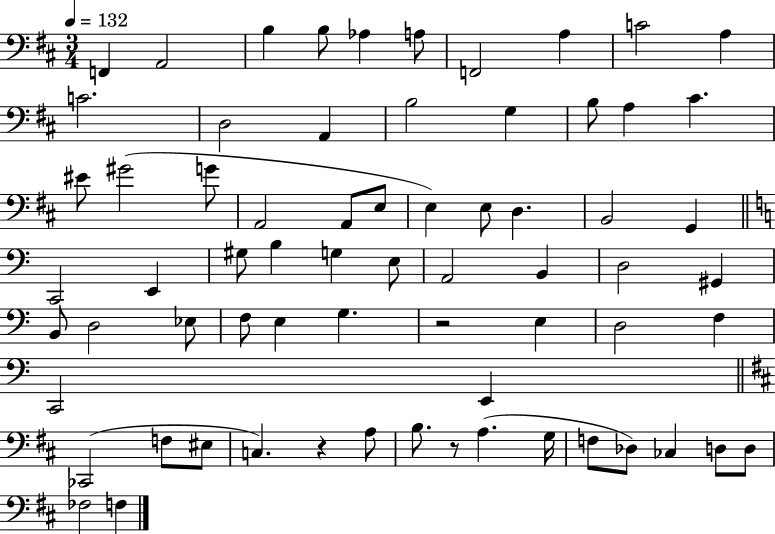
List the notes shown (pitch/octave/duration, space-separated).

F2/q A2/h B3/q B3/e Ab3/q A3/e F2/h A3/q C4/h A3/q C4/h. D3/h A2/q B3/h G3/q B3/e A3/q C#4/q. E#4/e G#4/h G4/e A2/h A2/e E3/e E3/q E3/e D3/q. B2/h G2/q C2/h E2/q G#3/e B3/q G3/q E3/e A2/h B2/q D3/h G#2/q B2/e D3/h Eb3/e F3/e E3/q G3/q. R/h E3/q D3/h F3/q C2/h E2/q Cb2/h F3/e E#3/e C3/q. R/q A3/e B3/e. R/e A3/q. G3/s F3/e Db3/e Cb3/q D3/e D3/e Fb3/h F3/q